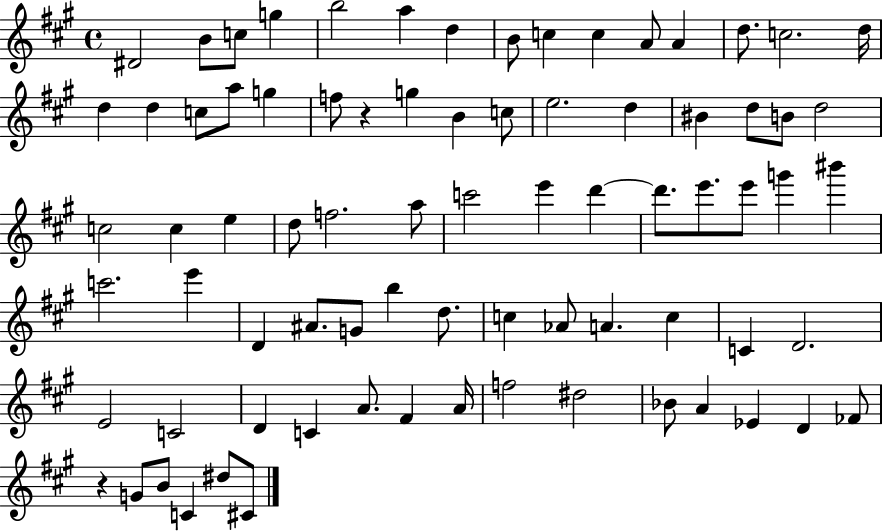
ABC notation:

X:1
T:
M:C
L:1/8
K:A
^D4 B =c =g2 | b4 a2 d2 | B =c2 =c2 A A2 | d3/2 =c6 d/2 |
d2 d2 =c a =g2 | =f z2 =g2 B2 =c | e6 d2 | ^B2 d =B d4 |
=c4 =c2 e2 | d =f6 a | =c'4 e'2 d'2- | d'3/2 e'3/2 e' =g'2 ^b'2 |
=c'6 e'2 | D2 ^A3/2 =G b2 d3/2 | =c2 _A =A3 =c2 | =C2 D6 |
E4 =C4 | D2 =C2 A3/2 F2 A/2 | =f4 ^d4 | _B A2 _E2 D2 _F |
z2 =G B =C2 ^d ^C |]